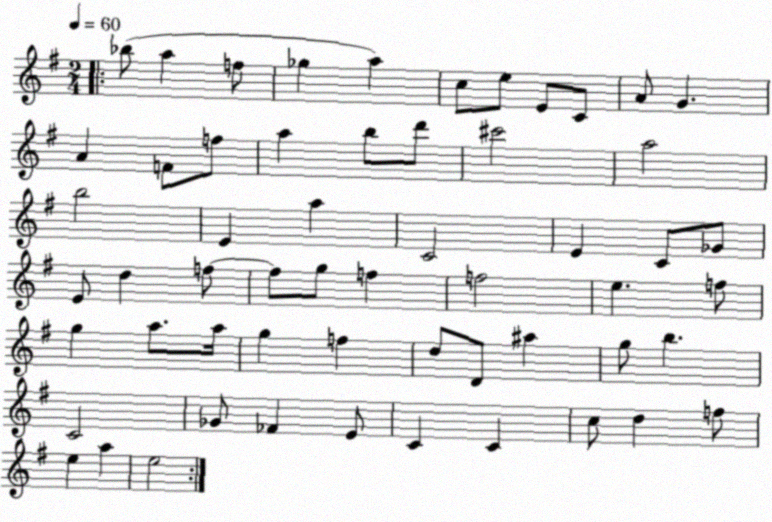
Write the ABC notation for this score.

X:1
T:
M:2/4
L:1/8
Q:1/4=60
K:G
|: (_b a2 =f | _g2 a2) | c e E C | A G3 |
A2 =F =f | a2 b d' | ^c'4 | a4 |
b4 | E2 a2 | C4 | E2 C _G |
E d2 =f- | =f g =f2 | =f4 | e3 =f |
g2 a3/2 a/2 | g2 =f2 | d D ^a2 | g b3 |
C4 | _G _F2 E | C2 C2 | c d2 =f |
e2 a2 | e4 :|